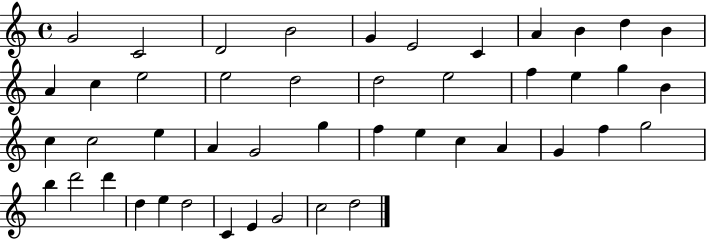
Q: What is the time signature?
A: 4/4